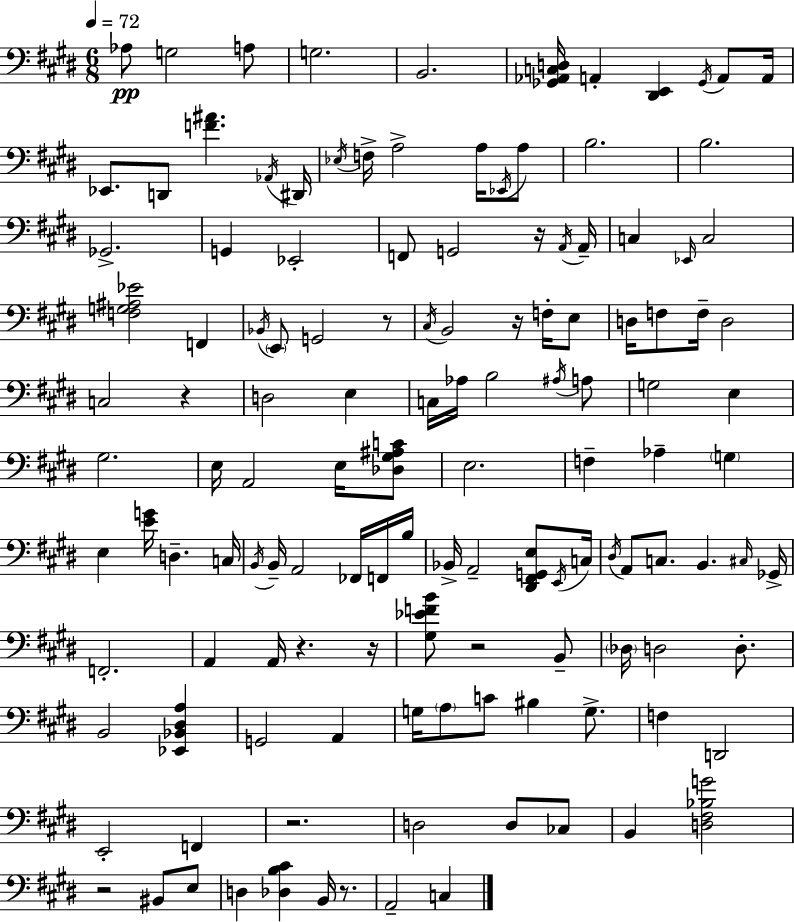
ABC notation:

X:1
T:
M:6/8
L:1/8
Q:1/4=72
K:E clef=bass
!pp!_A, =G,4 =A, | =G,6 | B,,6 | [_G,,_A,,=C,=D,]/2 .=A,,2 [^D,,E,,]2 {/_G,,/2} =A,, =A,,/2 |
_E,,3/2 =D,, [=F^A]3 {/_A,,/2} ^D,,/2 | {/_E,/2} !accent!=F,/2 !accent!A,4 A,/2 {/_E,,/2} A, | B,6 | B,6 |
!accent!_G,,6 | =G,,2 ._E,,4 | =F,, =G,,4 z/2 {/A,,/2} !tenuto!A,,/2 | =C,2 {_E,,/2} =C,4 |
[=F,=G,^A,_E]4 =F,,2 | {/_B,,/2} E,, =G,,4 z | {/C,/2} B,,4 z/2 .=F,/2 E, | =D,/2 =F, !tenuto!=F,/2 =D,4 |
=C,4 z2 | =D,4 E,2 | =C,/2 _A,/2 B,4 {/^A,/2} =A, | =G,4 E,2 |
G,6 | E,/2 A,,4 E,/2 [_D,G,^A,=C] | E,6 | !tenuto!=F,2 !tenuto!_A,2 =G,2 |
E,2 [E=G]/2 !tenuto!=D,3 =C,/2 | {/B,,/2} !tenuto!B,,/2 A,,4 _F,,/2 =F,,/2 B,/2 | !accent!_B,,/2 !tenuto!A,,4 [D,,F,,=G,,E,] {/E,,/2} =C,/2 | {/D,/2} A,, =C,3/2 B,,3 {^C,/2} !accent!_G,,/2 |
.=F,,6 | A,,2 A,,/2 z3 z/2 | [G,_E=FB] z4 !tenuto!B,, | _D,/2 =D,4 .=D,3/2 |
B,,4 [_E,,_B,,D,A,]2 | =G,,4 A,,2 | =G,/2 A, =C ^B,2 !accent!=G,3/2 | =F,2 =D,,4 |
.E,,4 =F,,2 | z6 | =D,4 =D, _C, | B,,2 [=D,F,_B,=G]4 |
z4 ^B,, E, | =D,2 [_D,B,C]2 B,,/2 z3/2 | !tenuto!A,,4 =C,2 |]